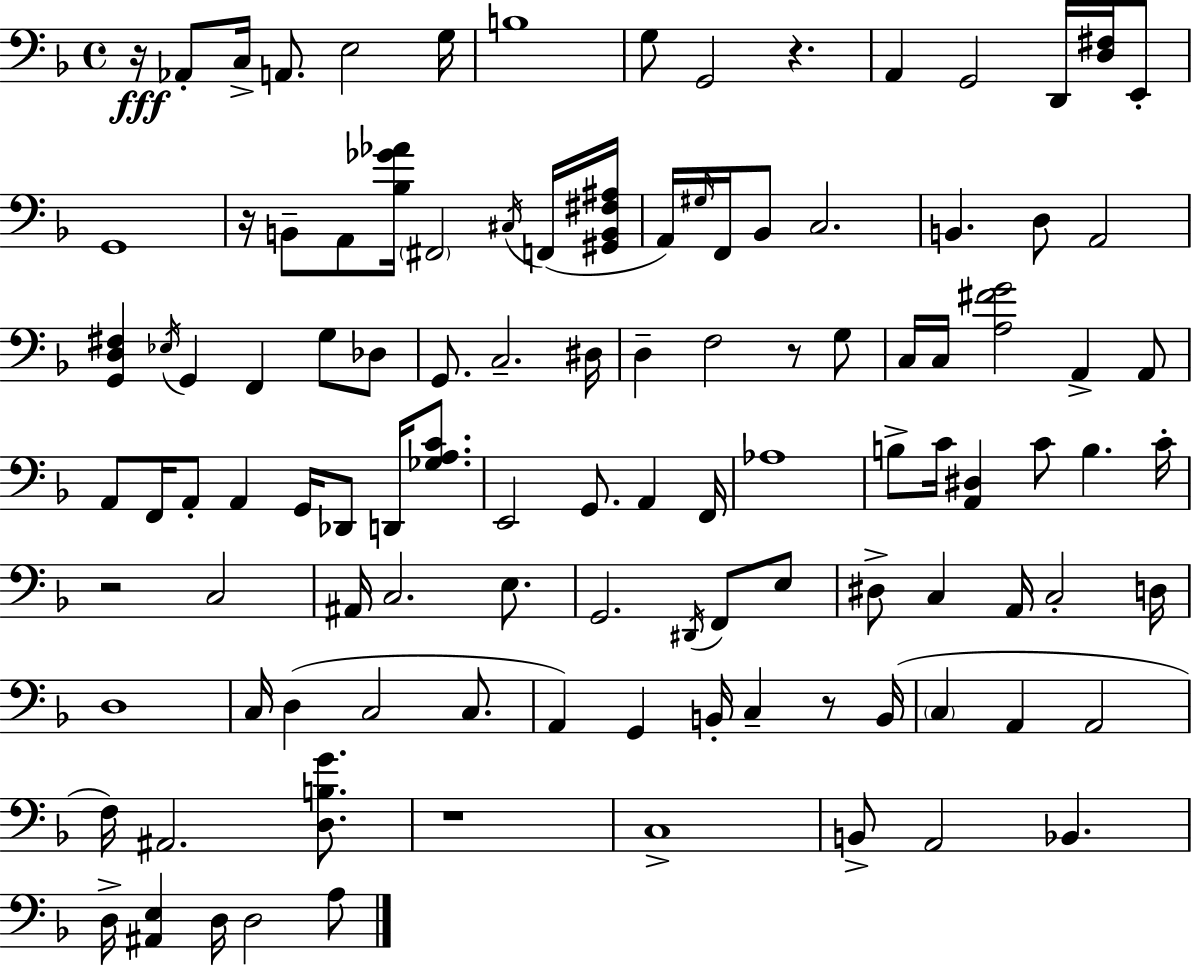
R/s Ab2/e C3/s A2/e. E3/h G3/s B3/w G3/e G2/h R/q. A2/q G2/h D2/s [D3,F#3]/s E2/e G2/w R/s B2/e A2/e [Bb3,Gb4,Ab4]/s F#2/h {C#3/s} F2/s [G#2,B2,F#3,A#3]/s A2/s {G#3/s} F2/s Bb2/e C3/h. B2/q. D3/e A2/h [G2,D3,F#3]/q {Eb3/s} G2/q F2/q G3/e Db3/e G2/e. C3/h. D#3/s D3/q F3/h R/e G3/e C3/s C3/s [A3,F#4,G4]/h A2/q A2/e A2/e F2/s A2/e A2/q G2/s Db2/e D2/s [Gb3,A3,C4]/e. E2/h G2/e. A2/q F2/s Ab3/w B3/e C4/s [A2,D#3]/q C4/e B3/q. C4/s R/h C3/h A#2/s C3/h. E3/e. G2/h. {D#2/s} F2/e E3/e D#3/e C3/q A2/s C3/h D3/s D3/w C3/s D3/q C3/h C3/e. A2/q G2/q B2/s C3/q R/e B2/s C3/q A2/q A2/h F3/s A#2/h. [D3,B3,G4]/e. R/w C3/w B2/e A2/h Bb2/q. D3/s [A#2,E3]/q D3/s D3/h A3/e